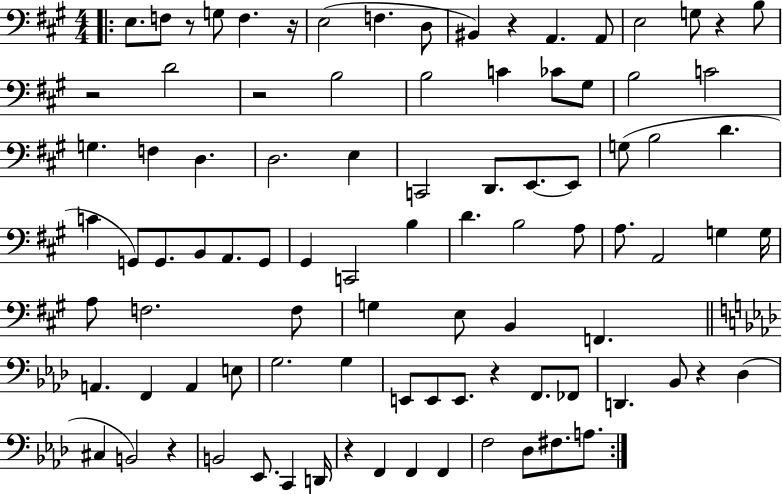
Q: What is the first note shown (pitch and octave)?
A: E3